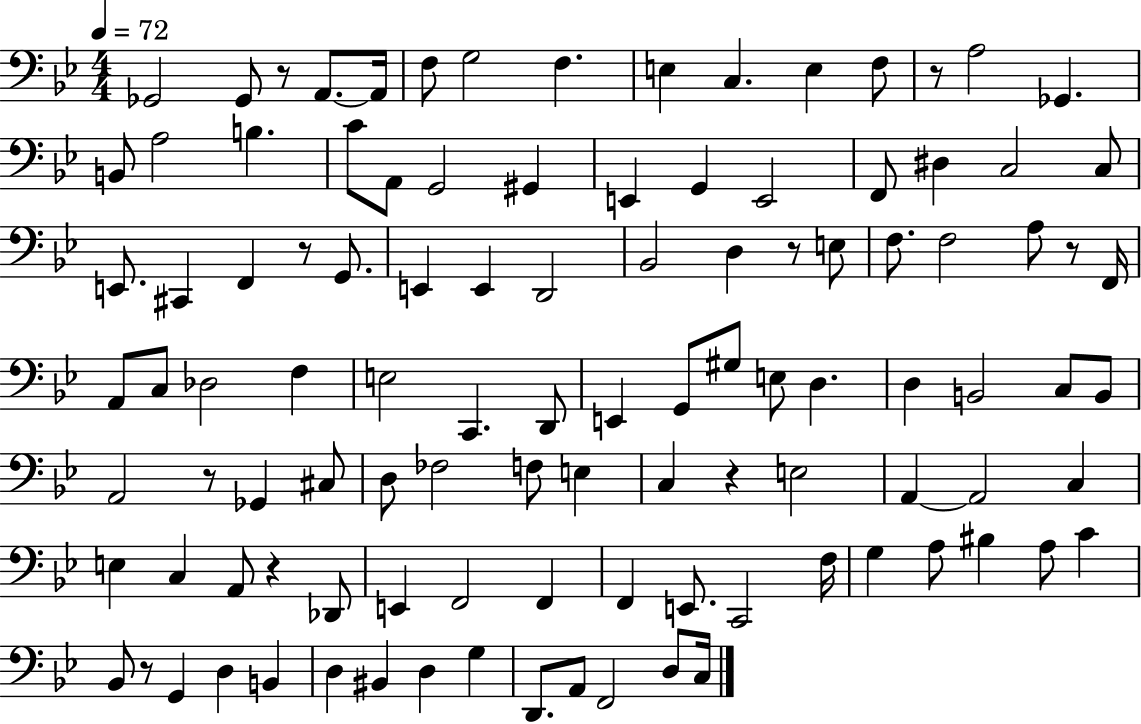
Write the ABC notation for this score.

X:1
T:
M:4/4
L:1/8
Q:1/4=72
K:Bb clef=bass
_G,,4 _G,, z A,,3/2- A,,/2 | F, G,4 F,3 | =E,2 C,3 =E,2 F, | z A,4 _G,,3 |
=B,, A,4 =B,3 | C A,, G,,4 ^G,,2 | =E,,2 G,,2 =E,,4 | F,, ^D,2 C,4 C, |
=E,,3/2 ^C,,2 F,,2 z G,,3/2 | =E,,2 =E,,2 D,,4 | B,,4 D,2 z =E, | F,3/2 F,4 A, z F,,/2 |
A,, C, _D,4 F,2 | =E,4 C,,3 D,, | =E,,2 G,, ^G, =E, D,3 | D,2 =B,,4 C, =B,, |
A,,4 z _G,,2 ^C, | D, _F,4 =F, =E,2 | C,2 z2 =E,4 | A,,2- A,,4 C,2 |
=E,2 C,2 A,, z2 _D,, | =E,,2 F,,4 F,,2 | F,,2 =E,,3/2 C,,4 F,/2 | G,2 A, ^B,2 A, C2 |
B,, z G,,2 D,2 =B,,2 | D,2 ^B,,2 D,2 G,2 | D,,3/2 A,, F,,4 D, C,/2 |]